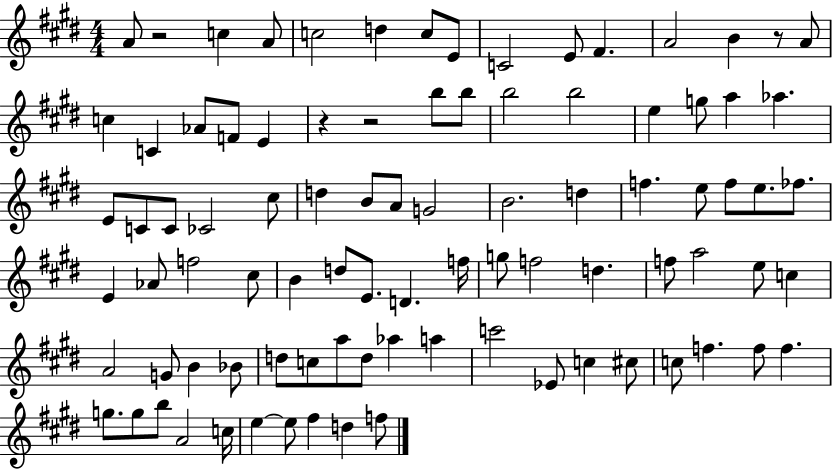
A4/e R/h C5/q A4/e C5/h D5/q C5/e E4/e C4/h E4/e F#4/q. A4/h B4/q R/e A4/e C5/q C4/q Ab4/e F4/e E4/q R/q R/h B5/e B5/e B5/h B5/h E5/q G5/e A5/q Ab5/q. E4/e C4/e C4/e Cb4/h C#5/e D5/q B4/e A4/e G4/h B4/h. D5/q F5/q. E5/e F5/e E5/e. Fb5/e. E4/q Ab4/e F5/h C#5/e B4/q D5/e E4/e. D4/q. F5/s G5/e F5/h D5/q. F5/e A5/h E5/e C5/q A4/h G4/e B4/q Bb4/e D5/e C5/e A5/e D5/e Ab5/q A5/q C6/h Eb4/e C5/q C#5/e C5/e F5/q. F5/e F5/q. G5/e. G5/e B5/e A4/h C5/s E5/q E5/e F#5/q D5/q F5/e